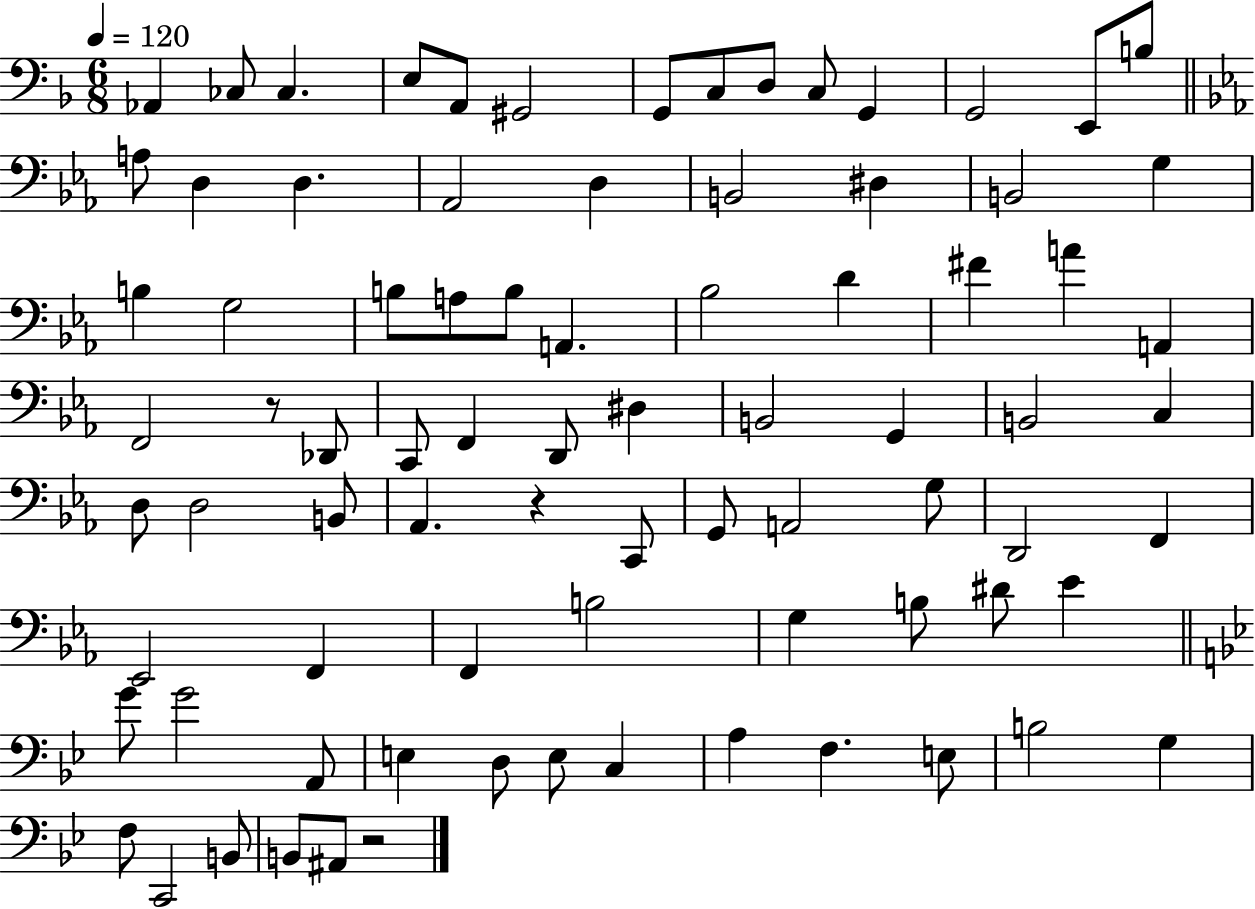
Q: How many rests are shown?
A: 3